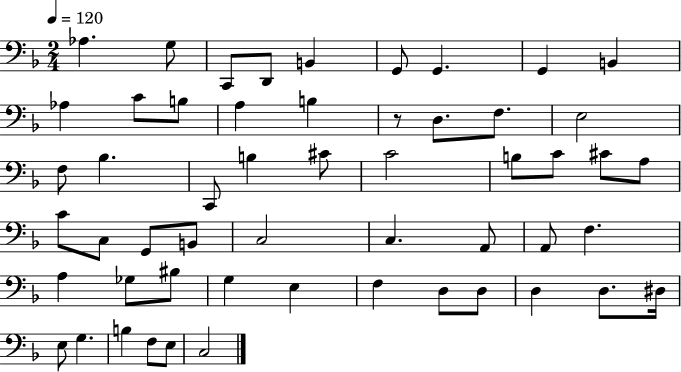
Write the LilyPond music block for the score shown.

{
  \clef bass
  \numericTimeSignature
  \time 2/4
  \key f \major
  \tempo 4 = 120
  aes4. g8 | c,8 d,8 b,4 | g,8 g,4. | g,4 b,4 | \break aes4 c'8 b8 | a4 b4 | r8 d8. f8. | e2 | \break f8 bes4. | c,8 b4 cis'8 | c'2 | b8 c'8 cis'8 a8 | \break c'8 c8 g,8 b,8 | c2 | c4. a,8 | a,8 f4. | \break a4 ges8 bis8 | g4 e4 | f4 d8 d8 | d4 d8. dis16 | \break e8 g4. | b4 f8 e8 | c2 | \bar "|."
}